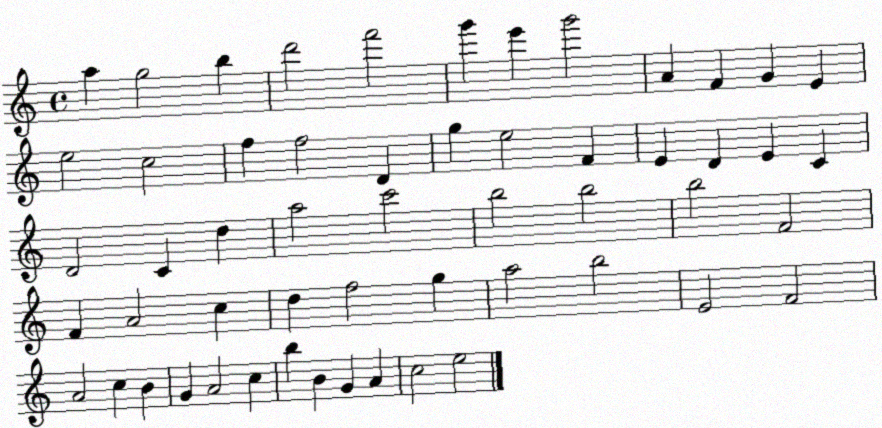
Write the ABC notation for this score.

X:1
T:
M:C
L:1/8
K:C
a2 g4 b2 | d'4 f'4 | g'2 e'2 g'4 | A2 F2 G2 E2 |
e4 c4 | f2 f4 D2 | g2 e4 F2 | E2 D2 E2 C2 |
D4 C2 d2 | a4 c'4 | b4 b4 | b4 F4 |
F2 A4 c2 | d2 f4 g2 | a4 b4 | E4 F4 |
A4 c2 B2 | G2 A4 c2 | b2 B2 G2 A2 | c4 e4 |]